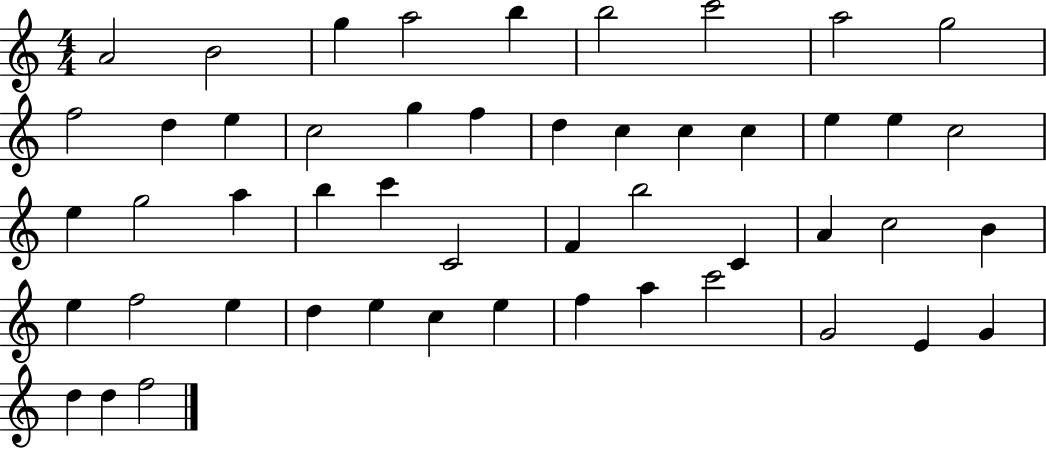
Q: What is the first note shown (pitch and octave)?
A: A4